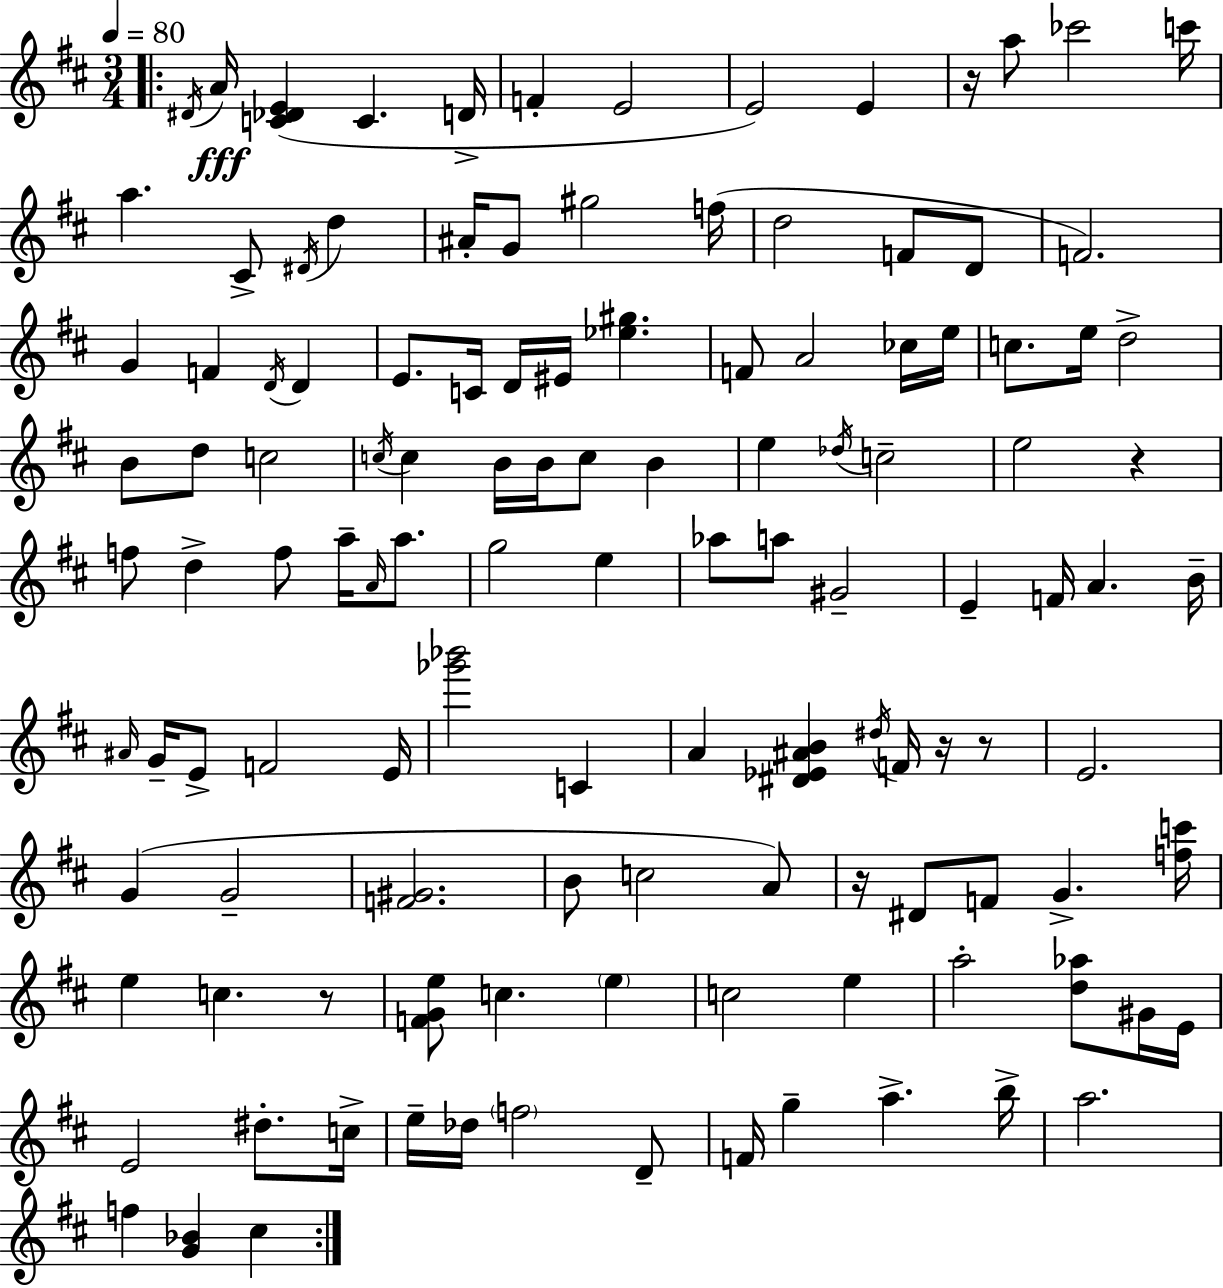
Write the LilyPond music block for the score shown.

{
  \clef treble
  \numericTimeSignature
  \time 3/4
  \key d \major
  \tempo 4 = 80
  \repeat volta 2 { \bar ".|:" \acciaccatura { dis'16 }\fff a'16 <c' des' e'>4( c'4. d'16-> | f'4-. e'2 | e'2) e'4 | r16 a''8 ces'''2 c'''16 | \break a''4. cis'8-> \acciaccatura { dis'16 } d''4 | ais'16-. g'8 gis''2 f''16( | d''2 f'8 d'8 | f'2.) | \break g'4 f'4 \acciaccatura { d'16 } d'4 | e'8. c'16 d'16 eis'16 <ees'' gis''>4. | f'8 a'2 ces''16 e''16 | c''8. e''16 d''2-> | \break b'8 d''8 c''2 | \acciaccatura { c''16 } c''4 b'16 b'16 c''8 b'4 | e''4 \acciaccatura { des''16 } c''2-- | e''2 r4 | \break f''8 d''4-> f''8 a''16-- \grace { a'16 } a''8. | g''2 e''4 | aes''8 a''8 gis'2-- | e'4-- f'16 a'4. b'16-- | \break \grace { ais'16 } g'16-- e'8-> f'2 e'16 | <ges''' bes'''>2 c'4 | a'4 <dis' ees' ais' b'>4 \acciaccatura { dis''16 } f'16 r16 r8 | e'2. | \break g'4( g'2-- | <f' gis'>2. | b'8 c''2 a'8) | r16 dis'8 f'8 g'4.-> <f'' c'''>16 | \break e''4 c''4. r8 | <f' g' e''>8 c''4. \parenthesize e''4 | c''2 e''4 | a''2-. <d'' aes''>8 gis'16 e'16 | \break e'2 dis''8.-. c''16-> | e''16-- des''16 \parenthesize f''2 d'8-- | f'16 g''4-- a''4.-> b''16-> | a''2. | \break f''4 <g' bes'>4 cis''4 | }
}